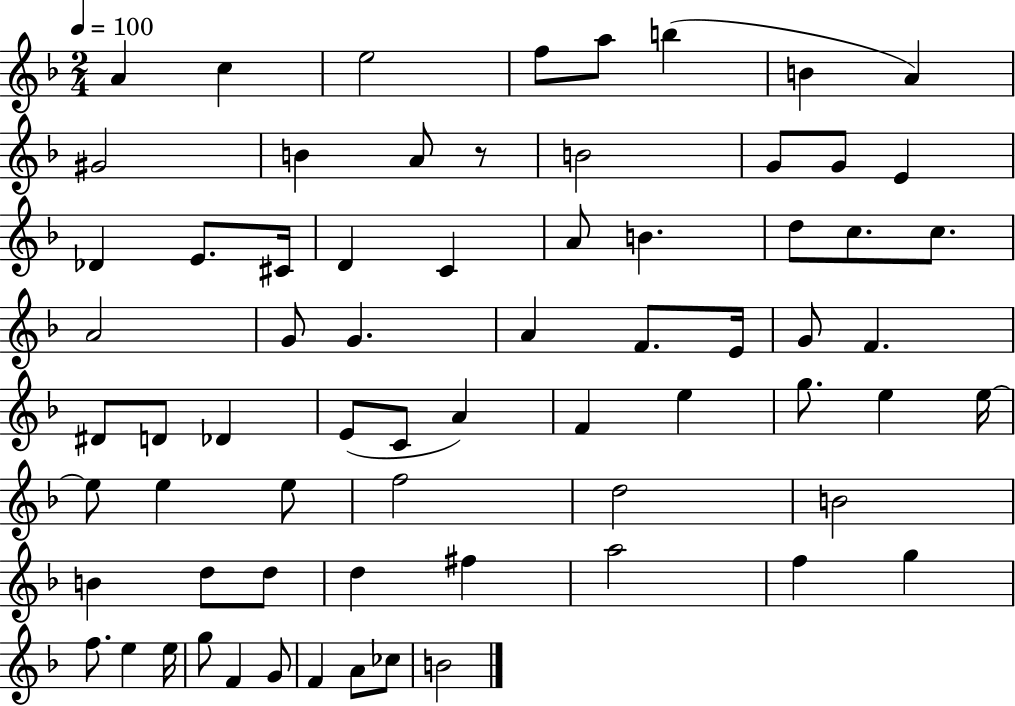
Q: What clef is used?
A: treble